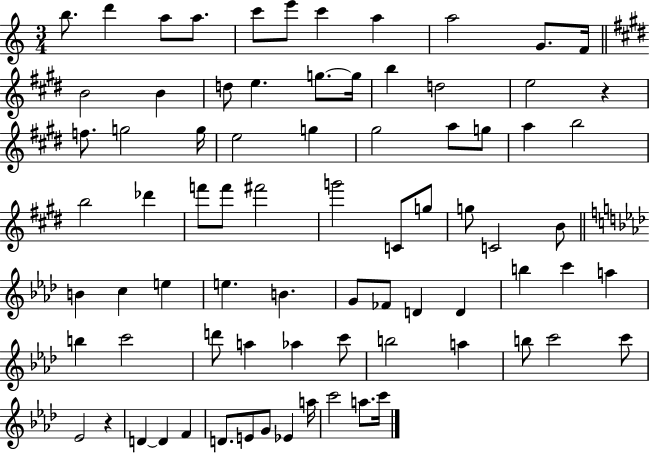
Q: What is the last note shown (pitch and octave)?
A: C6